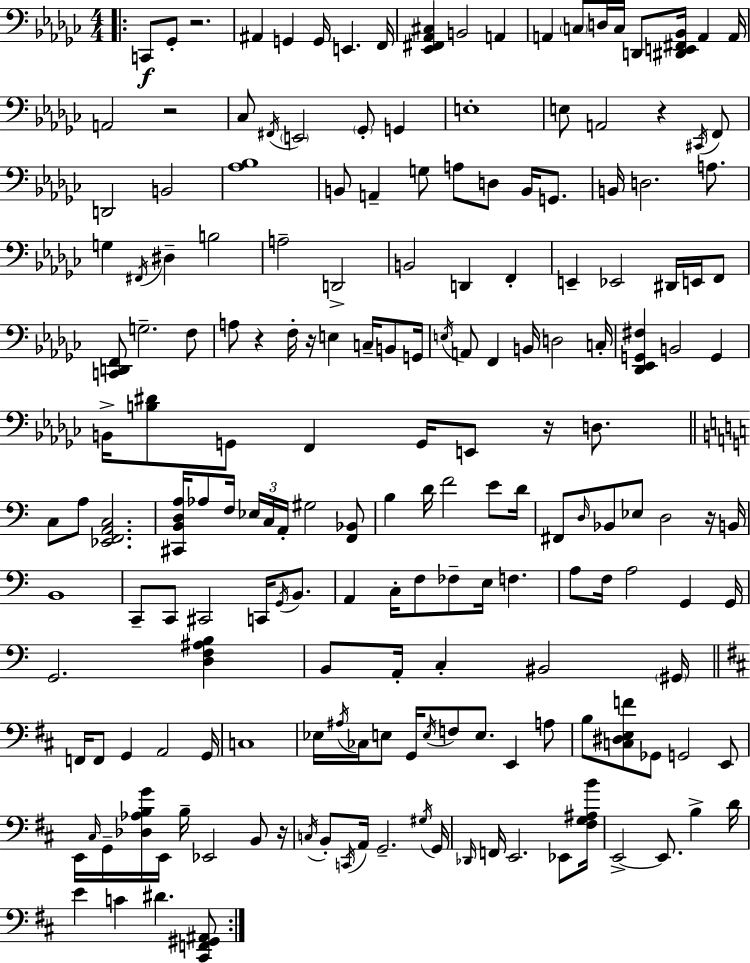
{
  \clef bass
  \numericTimeSignature
  \time 4/4
  \key ees \minor
  \repeat volta 2 { \bar ".|:" c,8\f ges,8-. r2. | ais,4 g,4 g,16 e,4. f,16 | <ees, fis, aes, cis>4 b,2 a,4 | a,4 \parenthesize c8 d16 c16 d,8 <dis, e, fis, bes,>16 a,4 a,16 | \break a,2 r2 | ces8 \acciaccatura { fis,16 } \parenthesize e,2 \parenthesize ges,8-. g,4 | e1-. | e8 a,2 r4 \acciaccatura { cis,16 } f,8 | \break d,2 b,2 | <aes bes>1 | b,8 a,4-- g8 a8 d8 b,16 g,8. | b,16 d2. a8. | \break g4 \acciaccatura { fis,16 } dis4-- b2 | a2-- d,2-> | b,2 d,4 f,4-. | e,4-- ees,2 dis,16 e,16 f,8 | \break <c, d, f,>8 g2.-- f8 | a8 r4 f16-. r16 e4 c16-- b,8 g,16 | \acciaccatura { e16 } a,8 f,4 b,16 d2 c16-. | <des, ees, g, fis>4 b,2 g,4 | \break b,16-> <b dis'>8 g,8 f,4 g,16 e,8 r16 d8. | \bar "||" \break \key a \minor c8 a8 <ees, f, a, c>2. | <cis, b, d a>16 aes8 f16 \tuplet 3/2 { ees16 c16 a,16-. } gis2 <f, bes,>8 | b4 d'16 f'2 e'8 d'16 | fis,8 \grace { d16 } bes,8 ees8 d2 r16 b,16 | \break b,1 | c,8-- c,8 cis,2 c,16 \acciaccatura { g,16 } b,8. | a,4 c16-. f8 fes8-- e16 f4. | a8 f16 a2 g,4 g,16 | \break g,2. <d f ais b>4 | b,8 a,16-. c4-. bis,2 \parenthesize gis,16 | \bar "||" \break \key b \minor f,16 f,8 g,4 a,2 g,16 | c1 | ees16 \acciaccatura { ais16 } ces16 e8 g,16 \acciaccatura { e16 } f8 e8. e,4 a8 | b8 <c dis e f'>8 ges,8 g,2 e,8 | \break e,16 \grace { cis16 } g,16-- <des aes b g'>16 e,16 b16-- ees,2 b,8 r16 | \acciaccatura { c16 } b,8-. \acciaccatura { c,16 } a,16 g,2.-- \acciaccatura { gis16 } g,16 | \grace { des,16 } f,16 e,2. ees,8 <fis g ais b'>16 | e,2->~ e,8. b4-> d'16 | \break e'4 c'4 dis'4. <cis, f, gis, ais,>8 | }
}